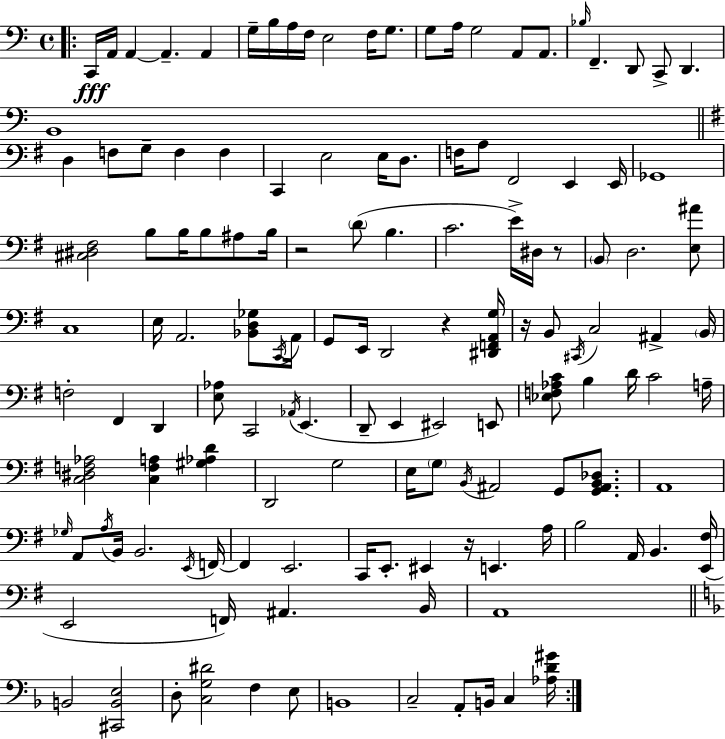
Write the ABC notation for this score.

X:1
T:
M:C
L:1/8
K:C clef=bass
|: !fff!C,,/2 A,,/2 A,,2- !tenuto!A,,3 A,,2 | !tenuto!G,/2 B,/2 A,/2 F,/2 E,4 F,/2 G,3/2 | G, A,/2 G,4 A,, A,,3/2 | {_B,/2} !tenuto!F,,3 D,, !accent!C,, D,,3 |
B,,8 ||
K:G clef=bass
D,2 =F, !tenuto!G, =F,2 =F,2 | C,,2 E,4 E,/2 D,3/2 | =F,/2 A, ^F,,4 E,,2 E,,/2 | _G,,8 |
[^C,^D,F,]4 B, B,/2 B, ^A, B,/2 | z4 (D B,3 | C6 !accent!E/2) ^D,/2 z | B,, D,6 [E,^A] |
C,8 | E,/2 A,,6 [_B,,D,_G,] {/C,,/2} A,,/2 | G,, E,,/2 D,,4 z2 [^D,,=F,,A,,G,]/2 | z/2 B,, {/^C,,/2} =C,4 !accent!^A,,2 B,,/2 |
.=F,4 ^F,,2 D,,2 | [E,_A,] C,,4 {/_A,,/2} (E,,3 | !tenuto!D,, E,,2 ^E,,4) =E,, | [_E,=F,_A,C] B,2 D/2 C4 !tenuto!=A,/2 |
[C,^D,=F,_A,]4 [C,=F,=A,]2 [^G,_A,=D]2 | D,,4 G,4 | E,/2 G, {/B,,/2} ^A,,4 G,, [G,,^A,,B,,_D,]3/2 | A,,8 |
{_G,/2} A,, {/A,/2} B,,/2 B,,6 {/E,,/2} =F,,/2- | =F,,2 E,,6 | C,,/2 .E,,3/2 ^E,,2 z/2 =E,,3 A,/2 | B,4 A,,/2 B,,3 ([E,,F,]/2 |
E,,4 =F,,/2) ^A,,3 B,,/2 | A,,8 ||
K:F clef=bass
=B,,4 [^C,,=B,,E,]4 | .D, [C,G,^D]4 F,2 E, | =B,,8 | !tenuto!C,4 .A,, =B,,/2 C,2 [_A,D^G]/2 :|